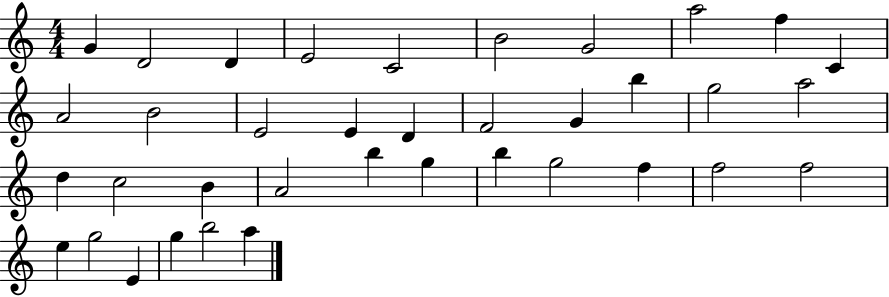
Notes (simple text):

G4/q D4/h D4/q E4/h C4/h B4/h G4/h A5/h F5/q C4/q A4/h B4/h E4/h E4/q D4/q F4/h G4/q B5/q G5/h A5/h D5/q C5/h B4/q A4/h B5/q G5/q B5/q G5/h F5/q F5/h F5/h E5/q G5/h E4/q G5/q B5/h A5/q